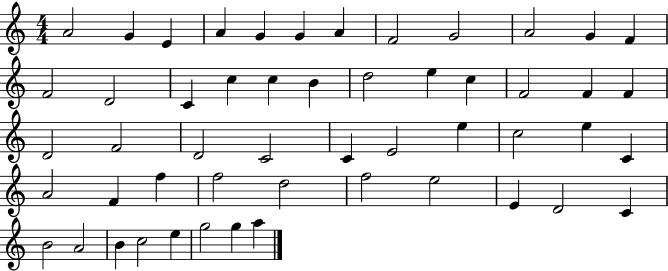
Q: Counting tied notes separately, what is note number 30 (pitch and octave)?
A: E4